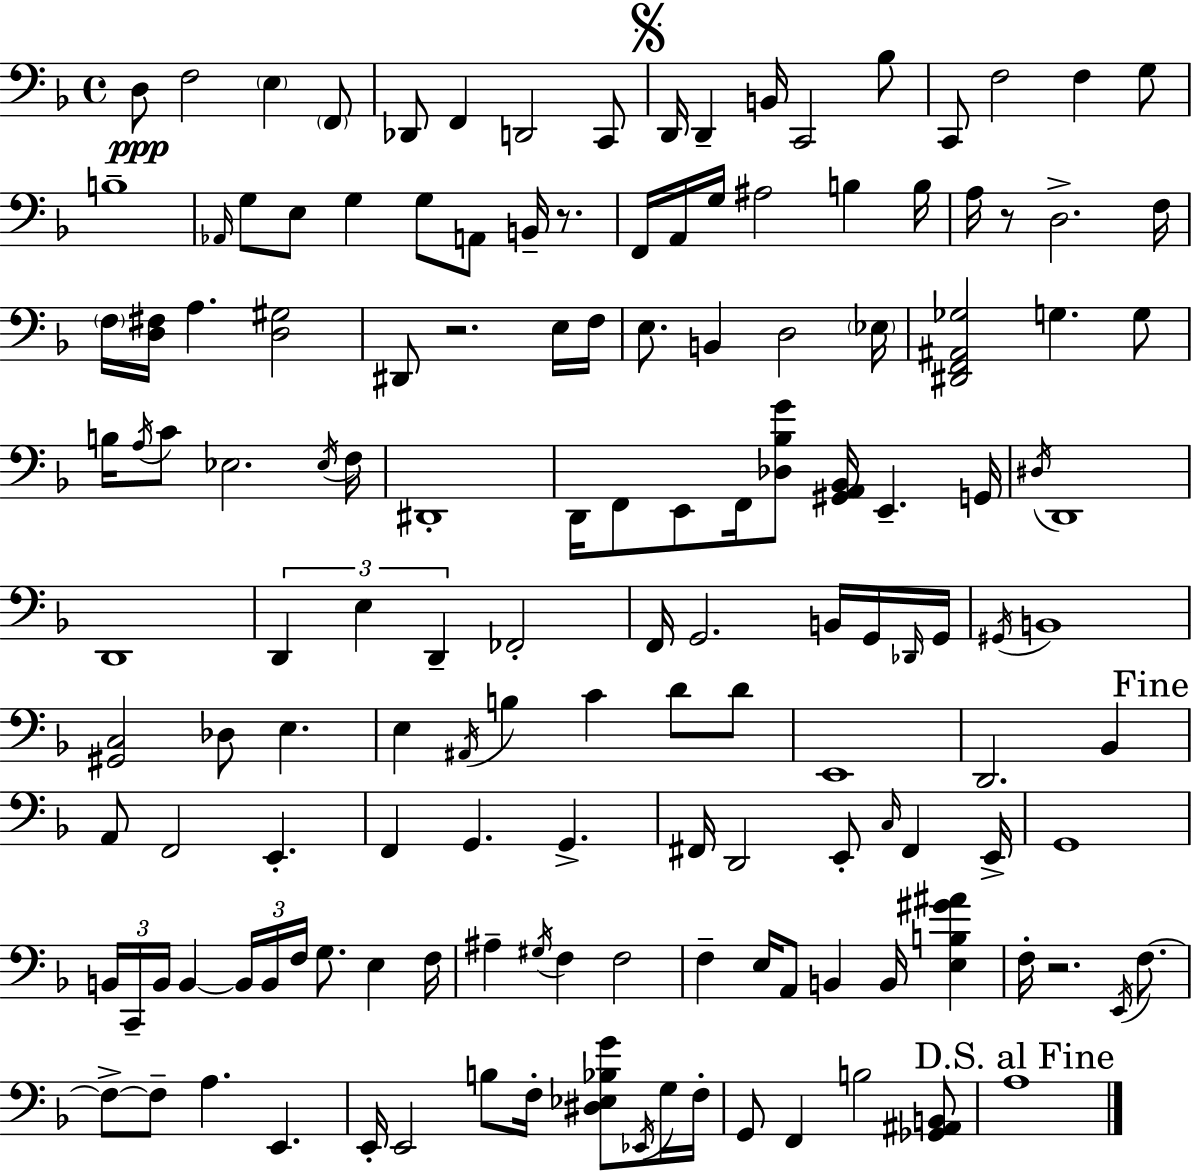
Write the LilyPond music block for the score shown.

{
  \clef bass
  \time 4/4
  \defaultTimeSignature
  \key f \major
  d8\ppp f2 \parenthesize e4 \parenthesize f,8 | des,8 f,4 d,2 c,8 | \mark \markup { \musicglyph "scripts.segno" } d,16 d,4-- b,16 c,2 bes8 | c,8 f2 f4 g8 | \break b1-- | \grace { aes,16 } g8 e8 g4 g8 a,8 b,16-- r8. | f,16 a,16 g16 ais2 b4 b16 | a16 r8 d2.-> f16 | \break \parenthesize f16 <d fis>16 a4. <d gis>2 | dis,8 r2. e16 f16 | e8. b,4 d2 \parenthesize ees16 | <dis, f, ais, ges>2 g4. g8 | \break b16 \acciaccatura { a16 } c'8 ees2. \acciaccatura { ees16 } f16 | dis,1-. | d,16 f,8 e,8 f,16 <des bes g'>8 <gis, a, bes,>16 e,4.-- g,16 | \acciaccatura { dis16 } d,1 | \break d,1 | \tuplet 3/2 { d,4 e4 d,4-- } fes,2-. | f,16 g,2. b,16 g,16 \grace { des,16 } g,16 | \acciaccatura { gis,16 } b,1 | \break <gis, c>2 des8 e4. | e4 \acciaccatura { ais,16 } b4 c'4 d'8 d'8 | e,1 | d,2. bes,4 | \break \once \override Score.RehearsalMark.break-visibility = #begin-of-line-invisible \once \override Score.RehearsalMark.self-alignment-X = #RIGHT \mark "Fine" a,8 f,2 e,4.-. | f,4 g,4. g,4.-> | fis,16 d,2 e,8-. \grace { c16 } fis,4 e,16-> | g,1 | \break \tuplet 3/2 { b,16 c,16-- b,16 } b,4~ \tuplet 3/2 { b,16 b,16 f16 } g8. e4 f16 | ais4-- \acciaccatura { gis16 } f4 f2 | f4-- e16 a,8 b,4 b,16 <e b gis' ais'>4 | f16-. r2. \acciaccatura { e,16 } f8.~ | \break f8->~ f8-- a4. e,4. | e,16-. e,2 b8 f16-. <dis ees bes g'>8 \acciaccatura { ees,16 } g16 f16-. | g,8 f,4 b2 <ges, ais, b,>8 | a1 | \break \once \override Score.RehearsalMark.break-visibility = #begin-of-line-invisible \once \override Score.RehearsalMark.self-alignment-X = #RIGHT \mark "D.S. al Fine" \bar "|."
}